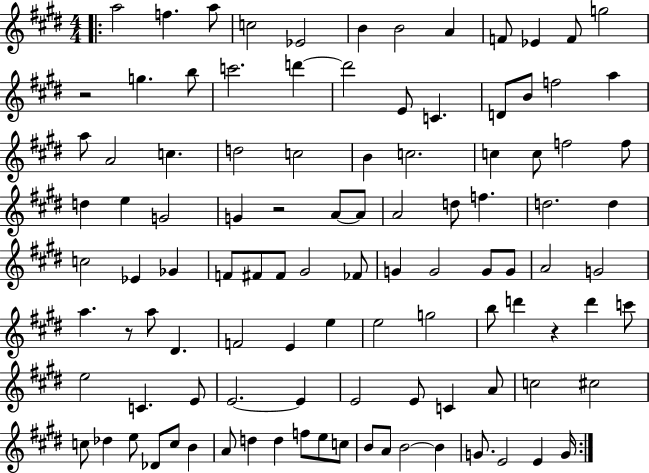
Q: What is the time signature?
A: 4/4